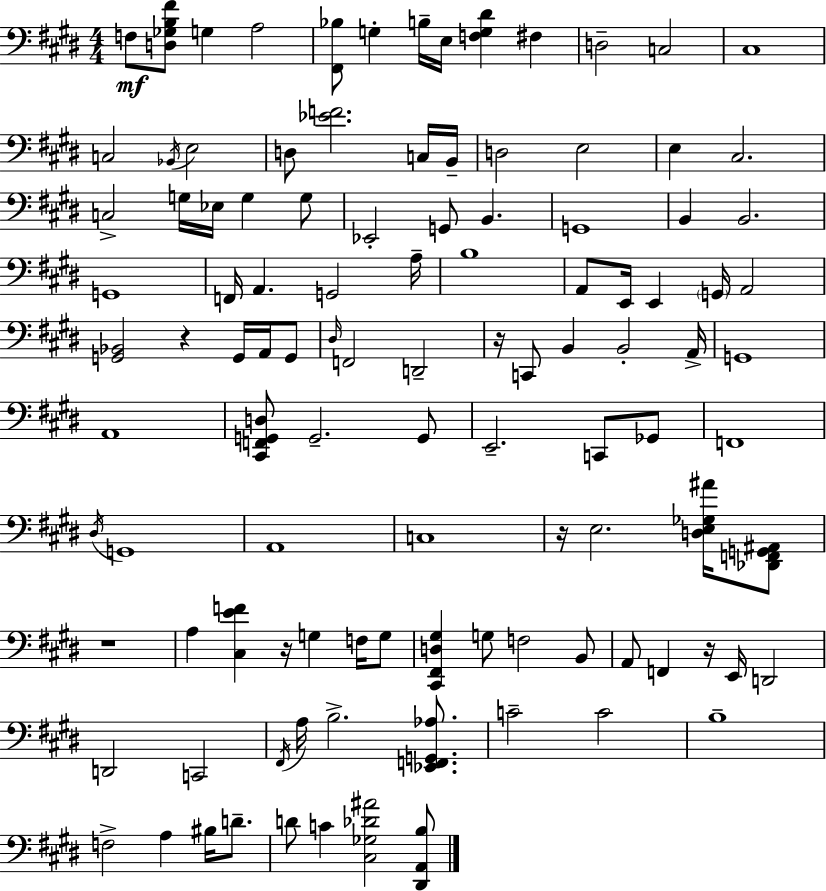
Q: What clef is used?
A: bass